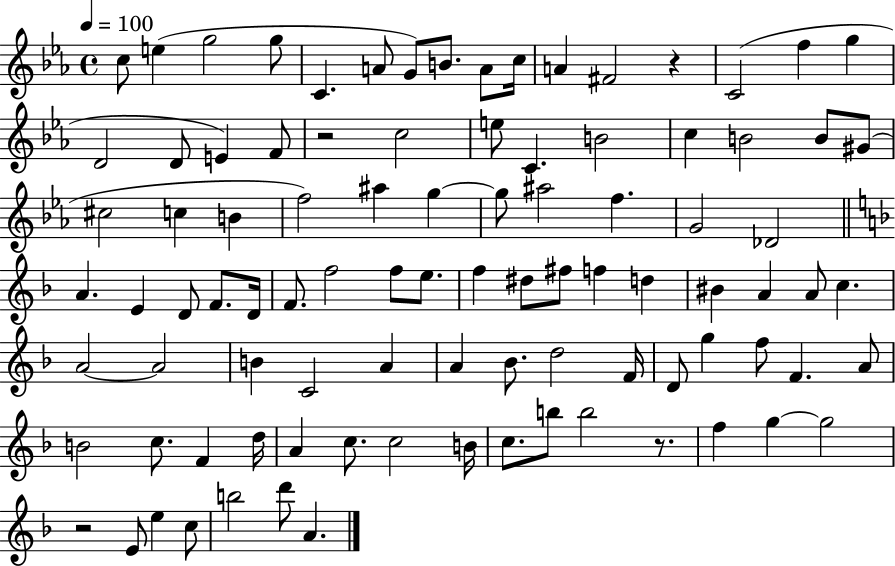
X:1
T:
M:C
L:1/8
Q:1/4=100
K:Eb
c (=e2 g4 g | C3 =A G) =B3/2 =A c/2 | =A2 ^F4 z2 | (C4 f2 g2 |
D4 D =E2) F | z4 c4 | =e C3 =B4 | c2 =B4 =B (^G |
^c4 =c2 =B2 | f4) ^a2 g2- | g ^a4 f3 | G4 _D4 ||
K:F
A3 E2 D F3/2 D/2 | F3/2 f4 f e3/2 | f2 ^d ^f =f2 =d2 | ^B2 A2 A c3 |
A4- A4 | =B2 C4 A2 | A2 B3/2 d4 F/2 | D g2 f F3 A |
=B4 c3/2 F2 d/2 | A2 c3/2 c4 =B/2 | c3/2 =b =b4 z3/2 | f2 g2- g4 |
z4 E e2 c | =b4 d' A3 |]